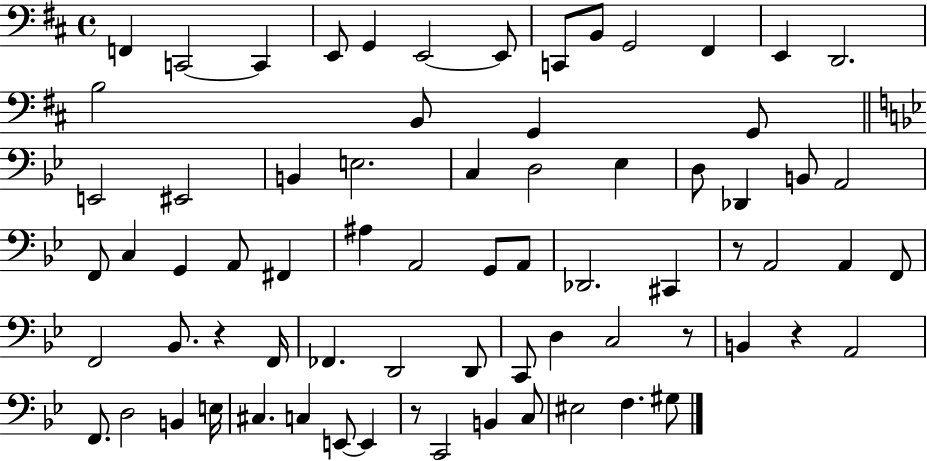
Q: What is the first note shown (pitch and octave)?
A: F2